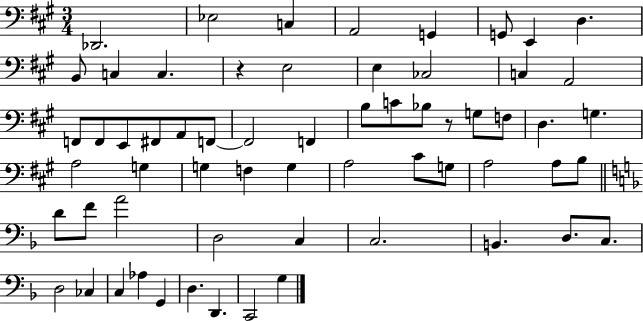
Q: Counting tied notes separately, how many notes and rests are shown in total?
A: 62